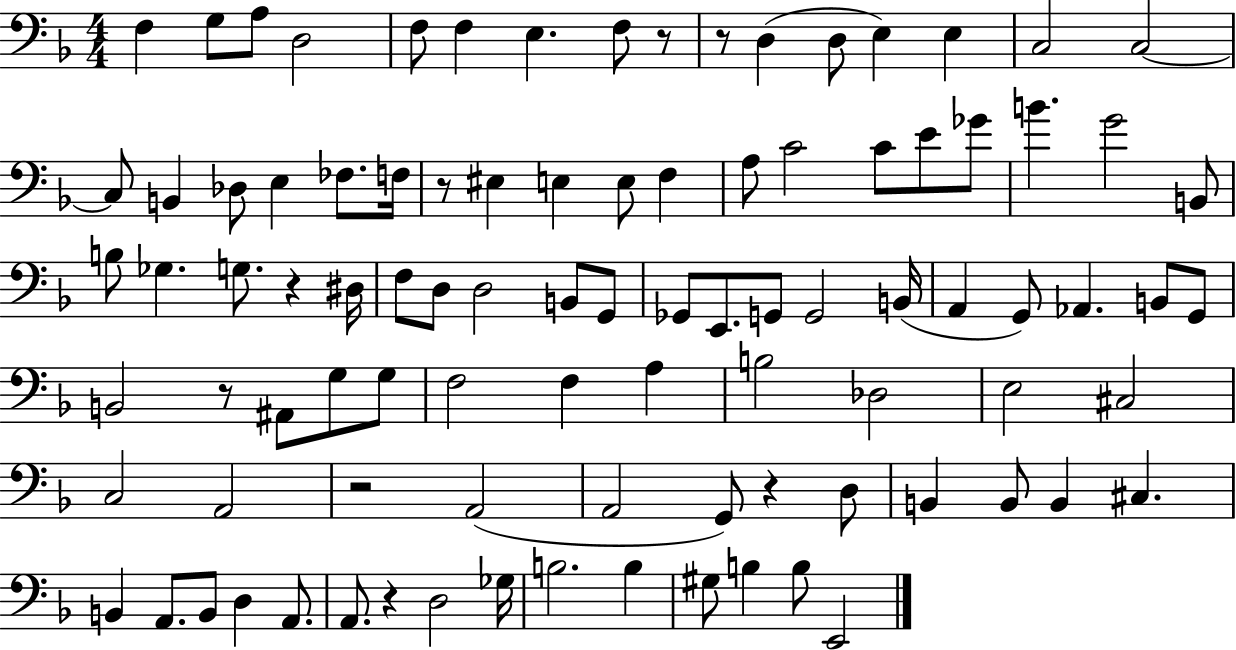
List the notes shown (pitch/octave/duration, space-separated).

F3/q G3/e A3/e D3/h F3/e F3/q E3/q. F3/e R/e R/e D3/q D3/e E3/q E3/q C3/h C3/h C3/e B2/q Db3/e E3/q Fb3/e. F3/s R/e E#3/q E3/q E3/e F3/q A3/e C4/h C4/e E4/e Gb4/e B4/q. G4/h B2/e B3/e Gb3/q. G3/e. R/q D#3/s F3/e D3/e D3/h B2/e G2/e Gb2/e E2/e. G2/e G2/h B2/s A2/q G2/e Ab2/q. B2/e G2/e B2/h R/e A#2/e G3/e G3/e F3/h F3/q A3/q B3/h Db3/h E3/h C#3/h C3/h A2/h R/h A2/h A2/h G2/e R/q D3/e B2/q B2/e B2/q C#3/q. B2/q A2/e. B2/e D3/q A2/e. A2/e. R/q D3/h Gb3/s B3/h. B3/q G#3/e B3/q B3/e E2/h